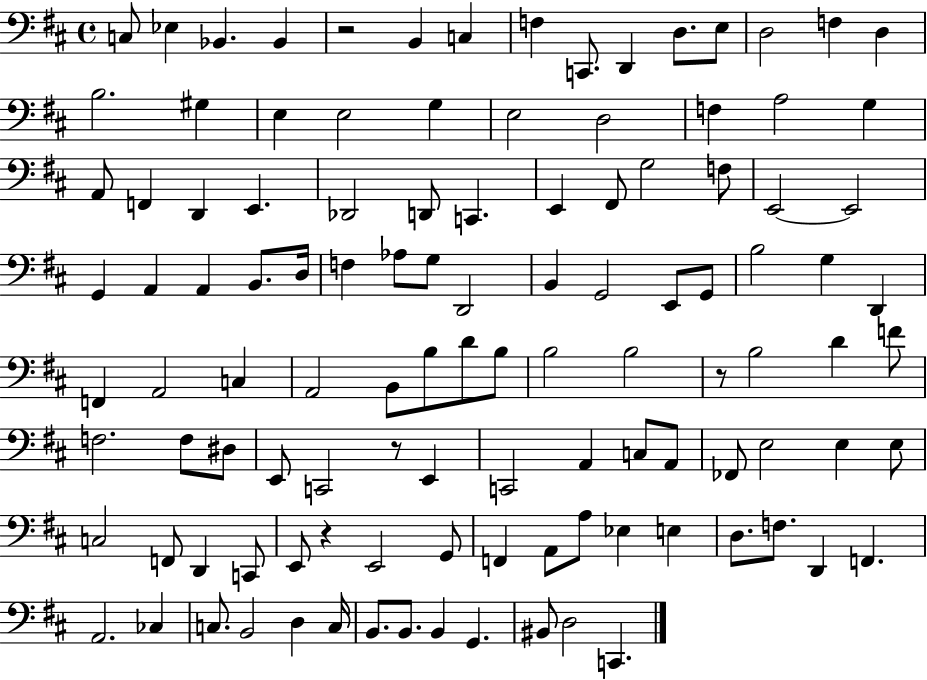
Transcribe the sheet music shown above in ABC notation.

X:1
T:
M:C
L:1/8
K:D clef=bass
=C, _E,2 _B,,3 _B,,2 | z4 B,,2 =C,2 | =F,2 =C,,3/2 D,,2 D,3/2 E, | D,4 =F,2 D,2 |
B,6 ^G,2 | E,2 E,4 G,2 | E,4 D,4 | =F,2 A,4 G,2 |
A,, =F,,2 D,,2 E,,3 | _D,,4 =D,, =C,,3 | E,,2 F,, G,4 =F, | E,,4- E,,4 |
G,,2 A,,2 A,,2 B,,3/2 D,/2 | =F,2 _A, G, D,,4 | B,,2 G,,4 E,, G,, | B,4 G,2 D,,2 |
=F,,2 A,,4 =C,2 | A,,4 B,, B, D B, | B,4 B,4 | z B,4 D2 =F |
=F,6 =F, ^D, | E,, =C,,4 z E,,2 | =C,,4 A,,2 =C, A,, | _F,, E,4 E,2 E, |
=C,4 =F,, D,,2 =C,, | E,, z2 E,,4 G,, | =F,,2 A,, A, _E,2 =E,2 | D,3/2 =F,3/2 D,,2 =F,,3 |
A,,6 _C,2 | =C,3/2 B,,4 D,2 =C,/2 | B,,3/2 B,,3/2 B,,2 G,,3 | ^B,, D,4 =C,,3 |]